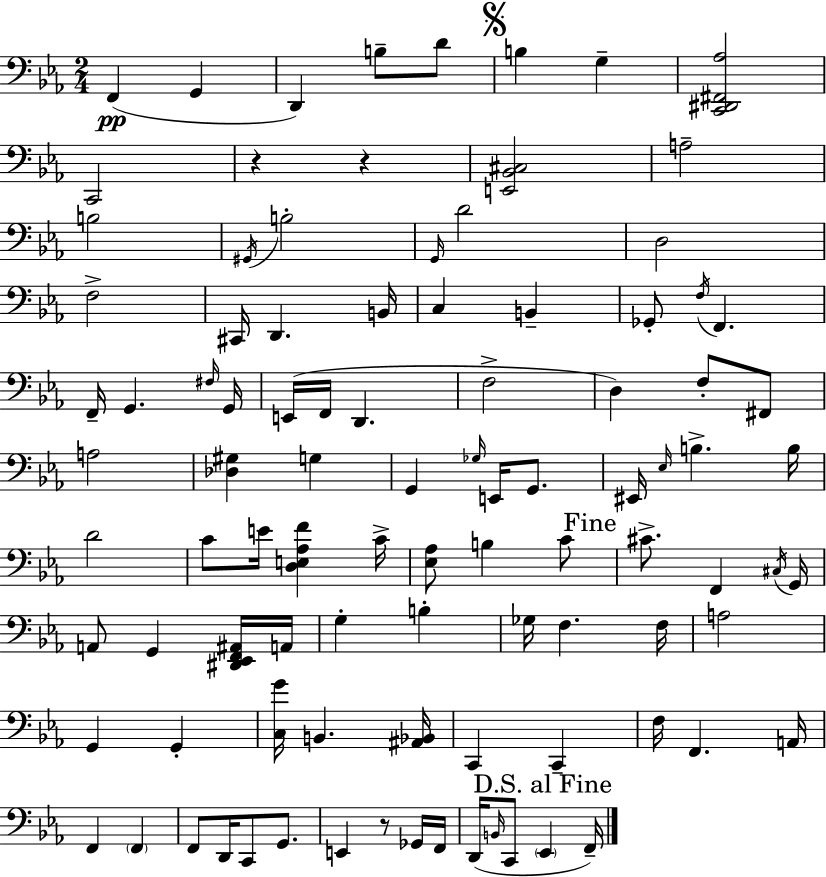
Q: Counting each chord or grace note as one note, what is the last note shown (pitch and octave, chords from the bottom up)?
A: F2